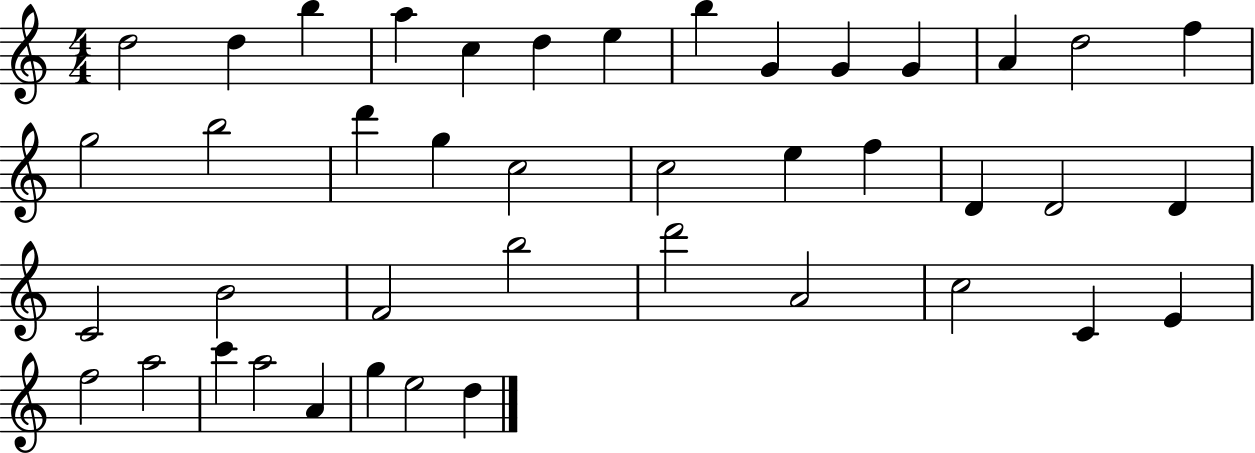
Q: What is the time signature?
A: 4/4